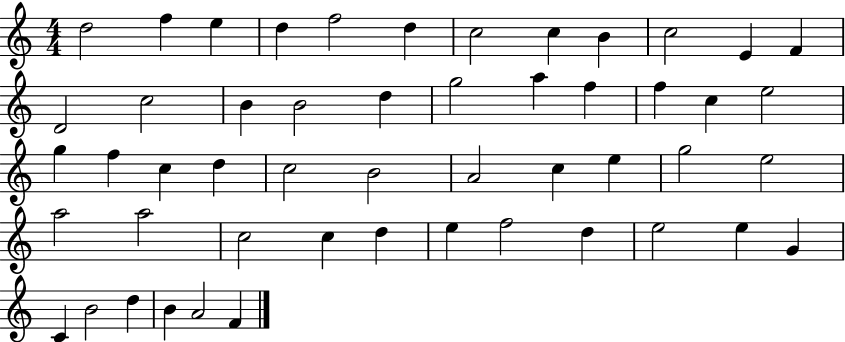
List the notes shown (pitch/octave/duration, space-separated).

D5/h F5/q E5/q D5/q F5/h D5/q C5/h C5/q B4/q C5/h E4/q F4/q D4/h C5/h B4/q B4/h D5/q G5/h A5/q F5/q F5/q C5/q E5/h G5/q F5/q C5/q D5/q C5/h B4/h A4/h C5/q E5/q G5/h E5/h A5/h A5/h C5/h C5/q D5/q E5/q F5/h D5/q E5/h E5/q G4/q C4/q B4/h D5/q B4/q A4/h F4/q